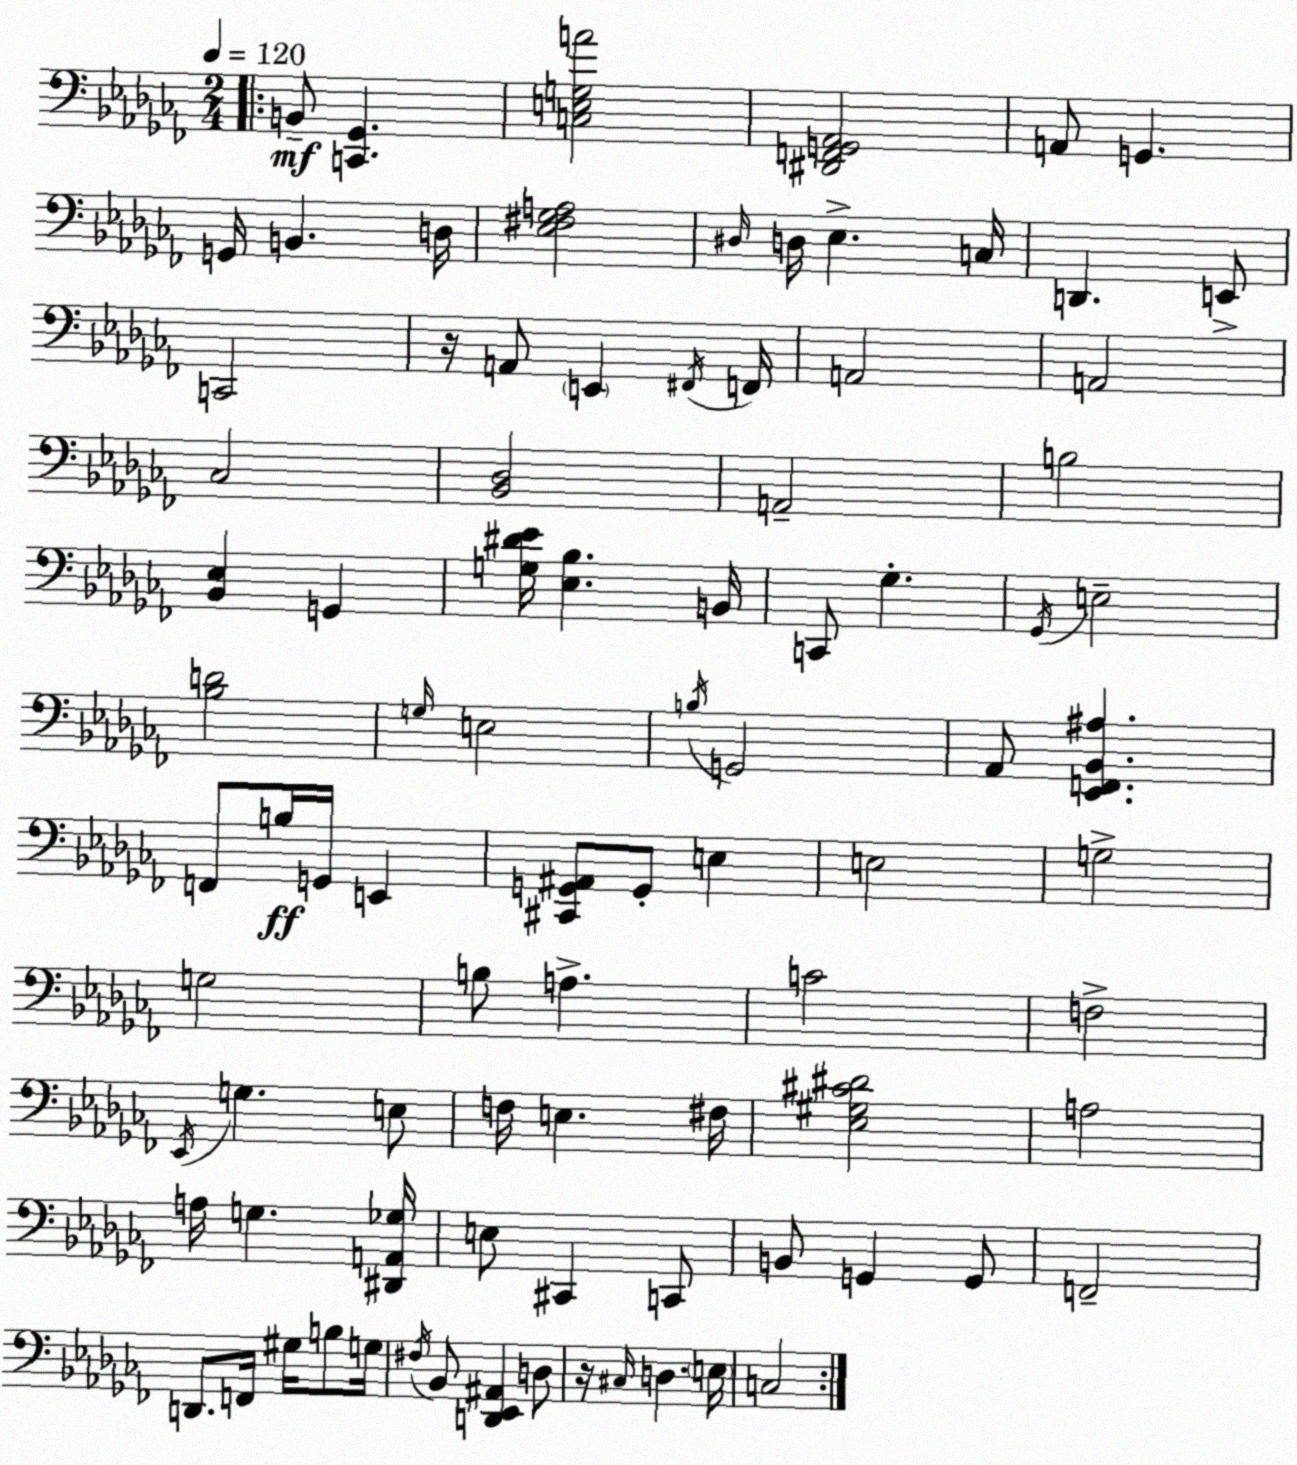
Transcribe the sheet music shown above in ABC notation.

X:1
T:
M:2/4
L:1/8
Q:1/4=120
K:Abm clef=bass
|: !mf!!tenuto!=B,, [=C,,G,,]3 | [=C,=E,=G,=A]4 | [^D,,=F,,=G,,A,,]4 | =A,, =G,,3 |
=G,,/2 =B,,3 =D,/2 | [E,^F,G,=A,]4 | {^D,/2} =D,/2 !accent!E,3 =C,/2 | =D,,3 !accent!=E,, |
=C,,4 | z/2 =A,, =E,,2 {/^F,,/2} =F,,/2 | =A,,4 | =A,,4 |
C,4 | [B,,D,]4 | !tenuto!=A,,4 | =B,4 |
[B,,E,]2 =G,,2 | [=G,^DE]/2 [E,B,]3 =B,,/2 | =C,, .G,3 | {/G,,/2} !tenuto!=E,4 |
[B,=D]4 | {=G,/2} =E,4 | {/=B,/2} =G,,4 | A,, [E,,=F,,B,,^A,]3 |
=F,, !ff!=B,/2 =G,,/2 =E,,2 | [^C,,=G,,^A,,] .=G,, =E,2 | =E,4 | !accent!=G,4 |
=G,4 | =B, !accent!=A,3 | =C4 | !accent!=F,4 |
{/E,,/2} =G,3 =E, | =F,/2 =E,3 ^F,/2 | [E,^G,^C^D]4 | =A,4 |
=A,/2 =G,3 [^D,,=A,,_G,]/2 | =E, ^C,,2 =C,, | =B,, =G,,2 =G,, | !tenuto!=F,,4 |
=D,,3/2 =F,,/2 ^G,/2 =B, =G,/2 | {/^F,/2} B,, [=D,,E,,^A,,]2 =D, | z/2 {^C,/2} =D,3 =E,/2 | =C,4 :|